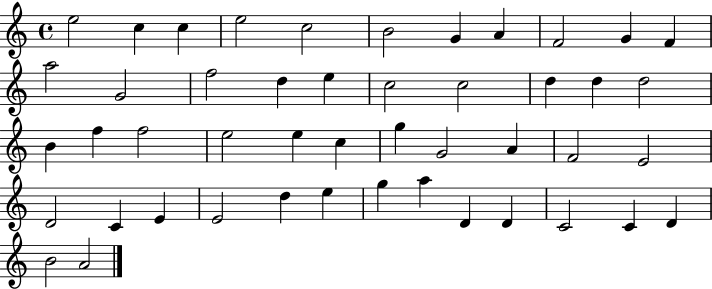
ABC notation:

X:1
T:
M:C
L:1/8
K:C
e4 c2 c2 | e4 c4 | B4 G2 A2 | F4 G2 F2 |
a4 G4 | f4 d2 e2 | c4 c4 | d2 d2 d4 |
B2 f2 f4 | e4 e2 c2 | g2 G4 A2 | F4 E4 |
D4 C2 E2 | E4 d2 e2 | g2 a2 D2 D2 | C4 C2 D2 |
B4 A4 |]